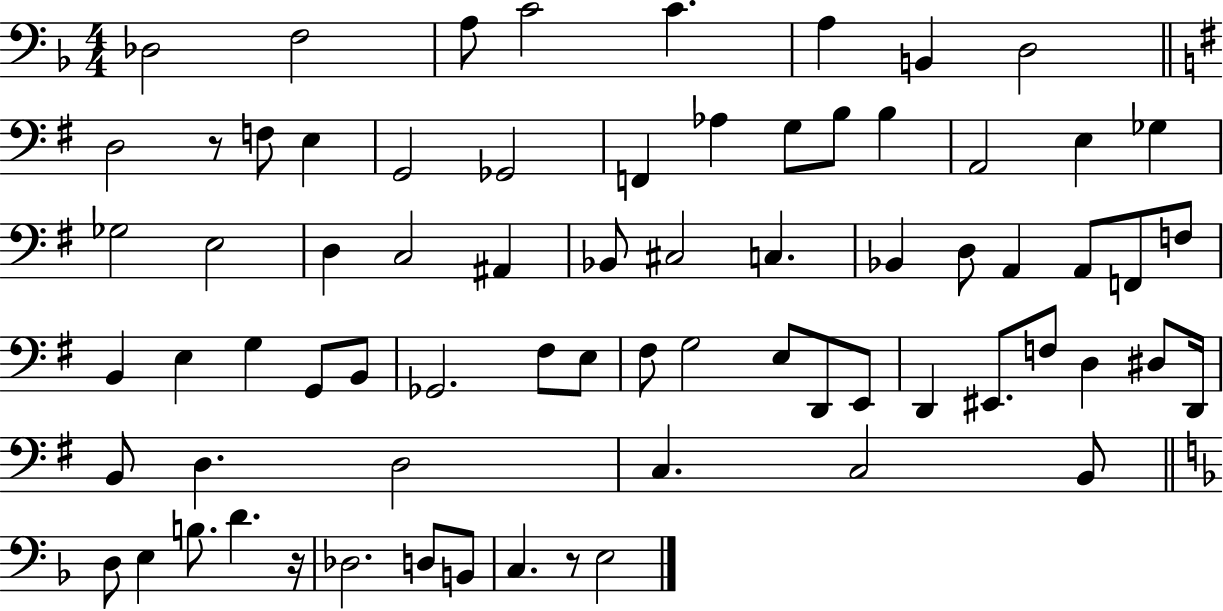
Db3/h F3/h A3/e C4/h C4/q. A3/q B2/q D3/h D3/h R/e F3/e E3/q G2/h Gb2/h F2/q Ab3/q G3/e B3/e B3/q A2/h E3/q Gb3/q Gb3/h E3/h D3/q C3/h A#2/q Bb2/e C#3/h C3/q. Bb2/q D3/e A2/q A2/e F2/e F3/e B2/q E3/q G3/q G2/e B2/e Gb2/h. F#3/e E3/e F#3/e G3/h E3/e D2/e E2/e D2/q E#2/e. F3/e D3/q D#3/e D2/s B2/e D3/q. D3/h C3/q. C3/h B2/e D3/e E3/q B3/e. D4/q. R/s Db3/h. D3/e B2/e C3/q. R/e E3/h